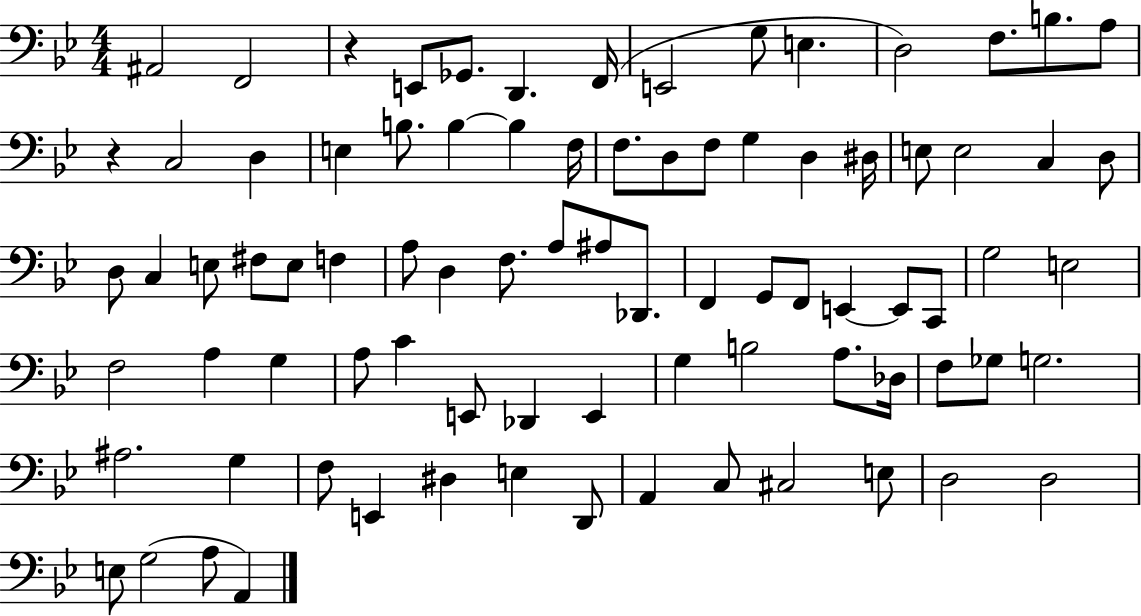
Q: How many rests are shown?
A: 2